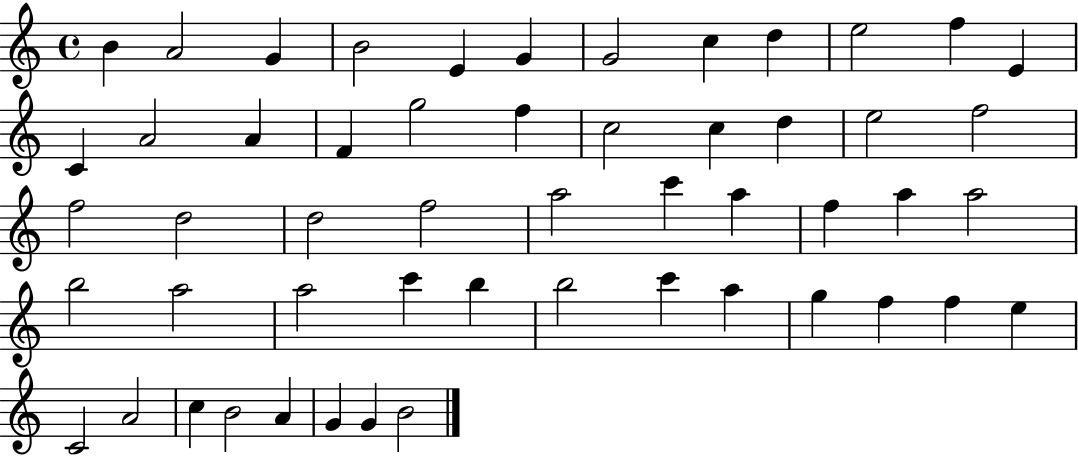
{
  \clef treble
  \time 4/4
  \defaultTimeSignature
  \key c \major
  b'4 a'2 g'4 | b'2 e'4 g'4 | g'2 c''4 d''4 | e''2 f''4 e'4 | \break c'4 a'2 a'4 | f'4 g''2 f''4 | c''2 c''4 d''4 | e''2 f''2 | \break f''2 d''2 | d''2 f''2 | a''2 c'''4 a''4 | f''4 a''4 a''2 | \break b''2 a''2 | a''2 c'''4 b''4 | b''2 c'''4 a''4 | g''4 f''4 f''4 e''4 | \break c'2 a'2 | c''4 b'2 a'4 | g'4 g'4 b'2 | \bar "|."
}